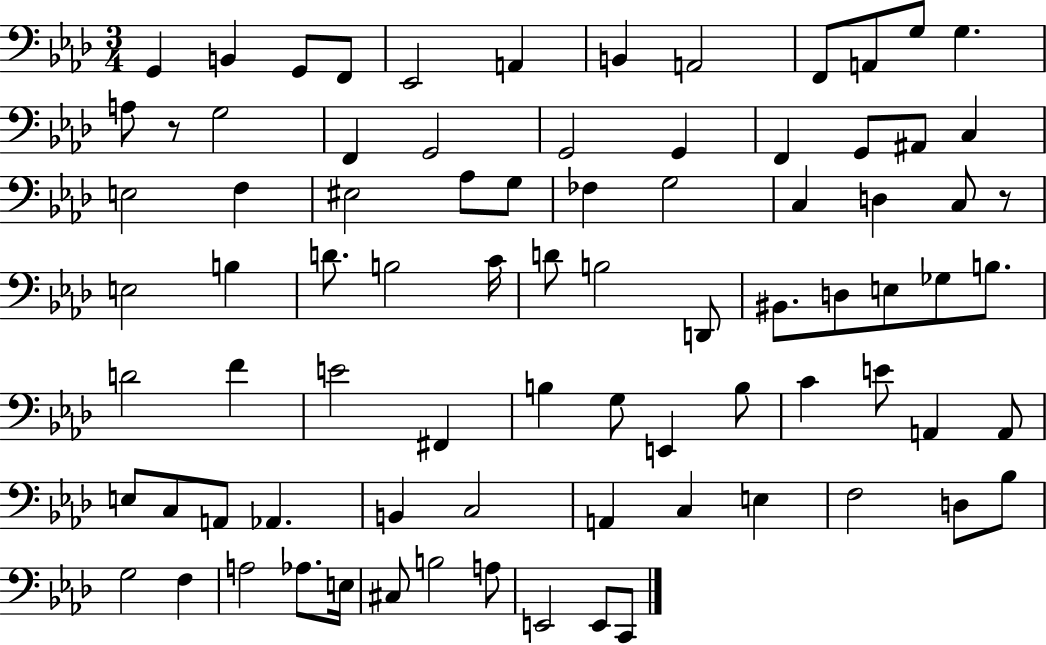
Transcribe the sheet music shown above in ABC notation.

X:1
T:
M:3/4
L:1/8
K:Ab clef=bass
G,,2 =B,,2 G,, F,, | E,,4 =A,,2 | =B,,2 =A,,4 | F,, =A,, G, G,3 |
=A, z G,4 | F,,2 G,,4 | G,,4 G,,2 | F,,2 G,, ^A,, C,2 |
=E,4 F,2 | ^E,4 A, G, | _F,2 G,4 | C,2 =D,2 C, z |
=E,4 =B,2 | =D3/2 =B,4 C/2 | =D =B,4 =D,, | ^B,,3/2 =D, =E, _G, =B,3/2 |
=D4 F2 | =E4 ^F,,2 | =B,2 G, =E,,2 =B, | C2 =E =A,,2 =A,, |
=E, C, =A,, _A,,3 | =B,,2 C,4 | =A,,2 C,2 =E,2 | F,4 =D, B, |
G,4 F,2 | =A,4 _A,3/2 =E,/2 | ^C, =B,4 =A, | =E,,4 =E,, C,, |]